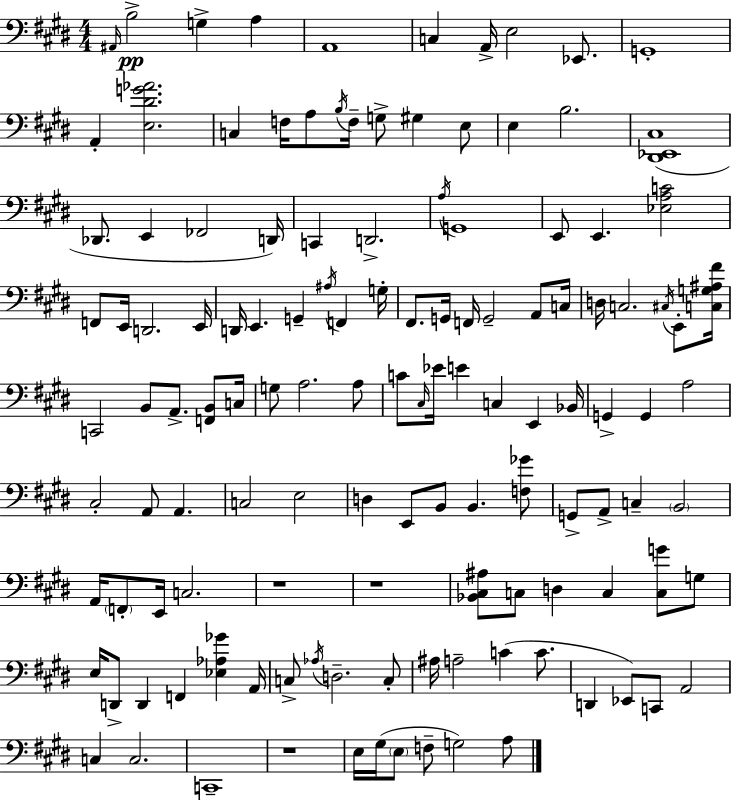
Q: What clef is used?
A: bass